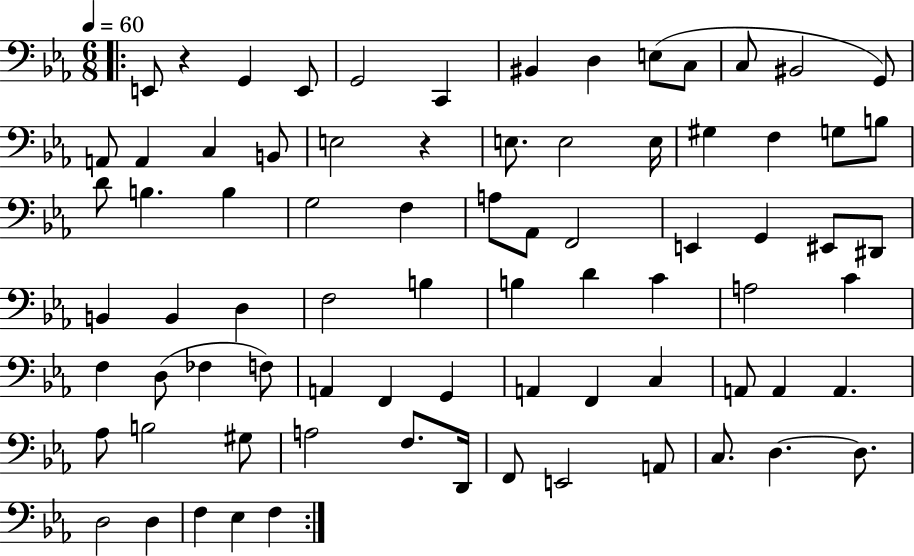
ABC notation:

X:1
T:
M:6/8
L:1/8
Q:1/4=60
K:Eb clef=bass
|: =E,, z2 G,,2 =E,, | G,,4 C,,2 | ^B,,2 D,2 (=E, C, | C, ^B,,4 G,,) |
=A,, =A,,2 C,2 =B,, | =E,4 z2 | =E,3/2 =E,4 =E,/2 | ^G,2 F,2 =G, =B, |
D =B,3 =B,2 | G,4 F,2 | =A, _A,, F,,4 | =E,,2 G,,2 ^E,, ^D,, |
=B,,2 =B,,2 D,2 | F,4 =B,2 | =B,2 D2 C2 | =A,4 C2 |
F,2 (D, _F,2 =F,) | =A,,2 F,,2 G,,2 | =A,,2 F,,2 C,2 | =A,, =A,,2 =A,,3 |
A, =B,4 ^G, | =A,4 F,3/2 D,,/2 | F,, =E,,4 =A,, | C,3/2 D,3- D,3/2 |
D,4 D,2 | F,2 E,2 F,2 :|